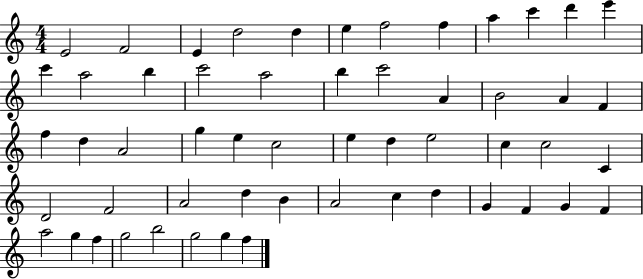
X:1
T:
M:4/4
L:1/8
K:C
E4 F4 | E2 d4 d2 | e2 f4 f2 | a2 c'2 d'2 e'2 |
c'2 a4 b2 | c'4 a4 | b2 c'4 A2 | B4 A2 F2 |
f2 d2 A4 | g2 e2 c4 | e2 d2 e4 | c2 c4 C2 |
D4 F4 | A4 d2 B2 | A4 c2 d2 | G2 F2 G2 F2 |
a4 g2 f2 | g4 b4 | g4 g2 f2 |]